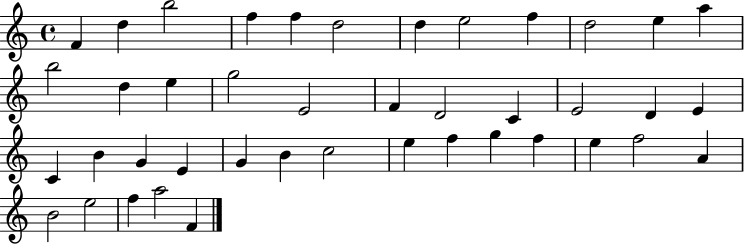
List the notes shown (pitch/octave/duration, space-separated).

F4/q D5/q B5/h F5/q F5/q D5/h D5/q E5/h F5/q D5/h E5/q A5/q B5/h D5/q E5/q G5/h E4/h F4/q D4/h C4/q E4/h D4/q E4/q C4/q B4/q G4/q E4/q G4/q B4/q C5/h E5/q F5/q G5/q F5/q E5/q F5/h A4/q B4/h E5/h F5/q A5/h F4/q